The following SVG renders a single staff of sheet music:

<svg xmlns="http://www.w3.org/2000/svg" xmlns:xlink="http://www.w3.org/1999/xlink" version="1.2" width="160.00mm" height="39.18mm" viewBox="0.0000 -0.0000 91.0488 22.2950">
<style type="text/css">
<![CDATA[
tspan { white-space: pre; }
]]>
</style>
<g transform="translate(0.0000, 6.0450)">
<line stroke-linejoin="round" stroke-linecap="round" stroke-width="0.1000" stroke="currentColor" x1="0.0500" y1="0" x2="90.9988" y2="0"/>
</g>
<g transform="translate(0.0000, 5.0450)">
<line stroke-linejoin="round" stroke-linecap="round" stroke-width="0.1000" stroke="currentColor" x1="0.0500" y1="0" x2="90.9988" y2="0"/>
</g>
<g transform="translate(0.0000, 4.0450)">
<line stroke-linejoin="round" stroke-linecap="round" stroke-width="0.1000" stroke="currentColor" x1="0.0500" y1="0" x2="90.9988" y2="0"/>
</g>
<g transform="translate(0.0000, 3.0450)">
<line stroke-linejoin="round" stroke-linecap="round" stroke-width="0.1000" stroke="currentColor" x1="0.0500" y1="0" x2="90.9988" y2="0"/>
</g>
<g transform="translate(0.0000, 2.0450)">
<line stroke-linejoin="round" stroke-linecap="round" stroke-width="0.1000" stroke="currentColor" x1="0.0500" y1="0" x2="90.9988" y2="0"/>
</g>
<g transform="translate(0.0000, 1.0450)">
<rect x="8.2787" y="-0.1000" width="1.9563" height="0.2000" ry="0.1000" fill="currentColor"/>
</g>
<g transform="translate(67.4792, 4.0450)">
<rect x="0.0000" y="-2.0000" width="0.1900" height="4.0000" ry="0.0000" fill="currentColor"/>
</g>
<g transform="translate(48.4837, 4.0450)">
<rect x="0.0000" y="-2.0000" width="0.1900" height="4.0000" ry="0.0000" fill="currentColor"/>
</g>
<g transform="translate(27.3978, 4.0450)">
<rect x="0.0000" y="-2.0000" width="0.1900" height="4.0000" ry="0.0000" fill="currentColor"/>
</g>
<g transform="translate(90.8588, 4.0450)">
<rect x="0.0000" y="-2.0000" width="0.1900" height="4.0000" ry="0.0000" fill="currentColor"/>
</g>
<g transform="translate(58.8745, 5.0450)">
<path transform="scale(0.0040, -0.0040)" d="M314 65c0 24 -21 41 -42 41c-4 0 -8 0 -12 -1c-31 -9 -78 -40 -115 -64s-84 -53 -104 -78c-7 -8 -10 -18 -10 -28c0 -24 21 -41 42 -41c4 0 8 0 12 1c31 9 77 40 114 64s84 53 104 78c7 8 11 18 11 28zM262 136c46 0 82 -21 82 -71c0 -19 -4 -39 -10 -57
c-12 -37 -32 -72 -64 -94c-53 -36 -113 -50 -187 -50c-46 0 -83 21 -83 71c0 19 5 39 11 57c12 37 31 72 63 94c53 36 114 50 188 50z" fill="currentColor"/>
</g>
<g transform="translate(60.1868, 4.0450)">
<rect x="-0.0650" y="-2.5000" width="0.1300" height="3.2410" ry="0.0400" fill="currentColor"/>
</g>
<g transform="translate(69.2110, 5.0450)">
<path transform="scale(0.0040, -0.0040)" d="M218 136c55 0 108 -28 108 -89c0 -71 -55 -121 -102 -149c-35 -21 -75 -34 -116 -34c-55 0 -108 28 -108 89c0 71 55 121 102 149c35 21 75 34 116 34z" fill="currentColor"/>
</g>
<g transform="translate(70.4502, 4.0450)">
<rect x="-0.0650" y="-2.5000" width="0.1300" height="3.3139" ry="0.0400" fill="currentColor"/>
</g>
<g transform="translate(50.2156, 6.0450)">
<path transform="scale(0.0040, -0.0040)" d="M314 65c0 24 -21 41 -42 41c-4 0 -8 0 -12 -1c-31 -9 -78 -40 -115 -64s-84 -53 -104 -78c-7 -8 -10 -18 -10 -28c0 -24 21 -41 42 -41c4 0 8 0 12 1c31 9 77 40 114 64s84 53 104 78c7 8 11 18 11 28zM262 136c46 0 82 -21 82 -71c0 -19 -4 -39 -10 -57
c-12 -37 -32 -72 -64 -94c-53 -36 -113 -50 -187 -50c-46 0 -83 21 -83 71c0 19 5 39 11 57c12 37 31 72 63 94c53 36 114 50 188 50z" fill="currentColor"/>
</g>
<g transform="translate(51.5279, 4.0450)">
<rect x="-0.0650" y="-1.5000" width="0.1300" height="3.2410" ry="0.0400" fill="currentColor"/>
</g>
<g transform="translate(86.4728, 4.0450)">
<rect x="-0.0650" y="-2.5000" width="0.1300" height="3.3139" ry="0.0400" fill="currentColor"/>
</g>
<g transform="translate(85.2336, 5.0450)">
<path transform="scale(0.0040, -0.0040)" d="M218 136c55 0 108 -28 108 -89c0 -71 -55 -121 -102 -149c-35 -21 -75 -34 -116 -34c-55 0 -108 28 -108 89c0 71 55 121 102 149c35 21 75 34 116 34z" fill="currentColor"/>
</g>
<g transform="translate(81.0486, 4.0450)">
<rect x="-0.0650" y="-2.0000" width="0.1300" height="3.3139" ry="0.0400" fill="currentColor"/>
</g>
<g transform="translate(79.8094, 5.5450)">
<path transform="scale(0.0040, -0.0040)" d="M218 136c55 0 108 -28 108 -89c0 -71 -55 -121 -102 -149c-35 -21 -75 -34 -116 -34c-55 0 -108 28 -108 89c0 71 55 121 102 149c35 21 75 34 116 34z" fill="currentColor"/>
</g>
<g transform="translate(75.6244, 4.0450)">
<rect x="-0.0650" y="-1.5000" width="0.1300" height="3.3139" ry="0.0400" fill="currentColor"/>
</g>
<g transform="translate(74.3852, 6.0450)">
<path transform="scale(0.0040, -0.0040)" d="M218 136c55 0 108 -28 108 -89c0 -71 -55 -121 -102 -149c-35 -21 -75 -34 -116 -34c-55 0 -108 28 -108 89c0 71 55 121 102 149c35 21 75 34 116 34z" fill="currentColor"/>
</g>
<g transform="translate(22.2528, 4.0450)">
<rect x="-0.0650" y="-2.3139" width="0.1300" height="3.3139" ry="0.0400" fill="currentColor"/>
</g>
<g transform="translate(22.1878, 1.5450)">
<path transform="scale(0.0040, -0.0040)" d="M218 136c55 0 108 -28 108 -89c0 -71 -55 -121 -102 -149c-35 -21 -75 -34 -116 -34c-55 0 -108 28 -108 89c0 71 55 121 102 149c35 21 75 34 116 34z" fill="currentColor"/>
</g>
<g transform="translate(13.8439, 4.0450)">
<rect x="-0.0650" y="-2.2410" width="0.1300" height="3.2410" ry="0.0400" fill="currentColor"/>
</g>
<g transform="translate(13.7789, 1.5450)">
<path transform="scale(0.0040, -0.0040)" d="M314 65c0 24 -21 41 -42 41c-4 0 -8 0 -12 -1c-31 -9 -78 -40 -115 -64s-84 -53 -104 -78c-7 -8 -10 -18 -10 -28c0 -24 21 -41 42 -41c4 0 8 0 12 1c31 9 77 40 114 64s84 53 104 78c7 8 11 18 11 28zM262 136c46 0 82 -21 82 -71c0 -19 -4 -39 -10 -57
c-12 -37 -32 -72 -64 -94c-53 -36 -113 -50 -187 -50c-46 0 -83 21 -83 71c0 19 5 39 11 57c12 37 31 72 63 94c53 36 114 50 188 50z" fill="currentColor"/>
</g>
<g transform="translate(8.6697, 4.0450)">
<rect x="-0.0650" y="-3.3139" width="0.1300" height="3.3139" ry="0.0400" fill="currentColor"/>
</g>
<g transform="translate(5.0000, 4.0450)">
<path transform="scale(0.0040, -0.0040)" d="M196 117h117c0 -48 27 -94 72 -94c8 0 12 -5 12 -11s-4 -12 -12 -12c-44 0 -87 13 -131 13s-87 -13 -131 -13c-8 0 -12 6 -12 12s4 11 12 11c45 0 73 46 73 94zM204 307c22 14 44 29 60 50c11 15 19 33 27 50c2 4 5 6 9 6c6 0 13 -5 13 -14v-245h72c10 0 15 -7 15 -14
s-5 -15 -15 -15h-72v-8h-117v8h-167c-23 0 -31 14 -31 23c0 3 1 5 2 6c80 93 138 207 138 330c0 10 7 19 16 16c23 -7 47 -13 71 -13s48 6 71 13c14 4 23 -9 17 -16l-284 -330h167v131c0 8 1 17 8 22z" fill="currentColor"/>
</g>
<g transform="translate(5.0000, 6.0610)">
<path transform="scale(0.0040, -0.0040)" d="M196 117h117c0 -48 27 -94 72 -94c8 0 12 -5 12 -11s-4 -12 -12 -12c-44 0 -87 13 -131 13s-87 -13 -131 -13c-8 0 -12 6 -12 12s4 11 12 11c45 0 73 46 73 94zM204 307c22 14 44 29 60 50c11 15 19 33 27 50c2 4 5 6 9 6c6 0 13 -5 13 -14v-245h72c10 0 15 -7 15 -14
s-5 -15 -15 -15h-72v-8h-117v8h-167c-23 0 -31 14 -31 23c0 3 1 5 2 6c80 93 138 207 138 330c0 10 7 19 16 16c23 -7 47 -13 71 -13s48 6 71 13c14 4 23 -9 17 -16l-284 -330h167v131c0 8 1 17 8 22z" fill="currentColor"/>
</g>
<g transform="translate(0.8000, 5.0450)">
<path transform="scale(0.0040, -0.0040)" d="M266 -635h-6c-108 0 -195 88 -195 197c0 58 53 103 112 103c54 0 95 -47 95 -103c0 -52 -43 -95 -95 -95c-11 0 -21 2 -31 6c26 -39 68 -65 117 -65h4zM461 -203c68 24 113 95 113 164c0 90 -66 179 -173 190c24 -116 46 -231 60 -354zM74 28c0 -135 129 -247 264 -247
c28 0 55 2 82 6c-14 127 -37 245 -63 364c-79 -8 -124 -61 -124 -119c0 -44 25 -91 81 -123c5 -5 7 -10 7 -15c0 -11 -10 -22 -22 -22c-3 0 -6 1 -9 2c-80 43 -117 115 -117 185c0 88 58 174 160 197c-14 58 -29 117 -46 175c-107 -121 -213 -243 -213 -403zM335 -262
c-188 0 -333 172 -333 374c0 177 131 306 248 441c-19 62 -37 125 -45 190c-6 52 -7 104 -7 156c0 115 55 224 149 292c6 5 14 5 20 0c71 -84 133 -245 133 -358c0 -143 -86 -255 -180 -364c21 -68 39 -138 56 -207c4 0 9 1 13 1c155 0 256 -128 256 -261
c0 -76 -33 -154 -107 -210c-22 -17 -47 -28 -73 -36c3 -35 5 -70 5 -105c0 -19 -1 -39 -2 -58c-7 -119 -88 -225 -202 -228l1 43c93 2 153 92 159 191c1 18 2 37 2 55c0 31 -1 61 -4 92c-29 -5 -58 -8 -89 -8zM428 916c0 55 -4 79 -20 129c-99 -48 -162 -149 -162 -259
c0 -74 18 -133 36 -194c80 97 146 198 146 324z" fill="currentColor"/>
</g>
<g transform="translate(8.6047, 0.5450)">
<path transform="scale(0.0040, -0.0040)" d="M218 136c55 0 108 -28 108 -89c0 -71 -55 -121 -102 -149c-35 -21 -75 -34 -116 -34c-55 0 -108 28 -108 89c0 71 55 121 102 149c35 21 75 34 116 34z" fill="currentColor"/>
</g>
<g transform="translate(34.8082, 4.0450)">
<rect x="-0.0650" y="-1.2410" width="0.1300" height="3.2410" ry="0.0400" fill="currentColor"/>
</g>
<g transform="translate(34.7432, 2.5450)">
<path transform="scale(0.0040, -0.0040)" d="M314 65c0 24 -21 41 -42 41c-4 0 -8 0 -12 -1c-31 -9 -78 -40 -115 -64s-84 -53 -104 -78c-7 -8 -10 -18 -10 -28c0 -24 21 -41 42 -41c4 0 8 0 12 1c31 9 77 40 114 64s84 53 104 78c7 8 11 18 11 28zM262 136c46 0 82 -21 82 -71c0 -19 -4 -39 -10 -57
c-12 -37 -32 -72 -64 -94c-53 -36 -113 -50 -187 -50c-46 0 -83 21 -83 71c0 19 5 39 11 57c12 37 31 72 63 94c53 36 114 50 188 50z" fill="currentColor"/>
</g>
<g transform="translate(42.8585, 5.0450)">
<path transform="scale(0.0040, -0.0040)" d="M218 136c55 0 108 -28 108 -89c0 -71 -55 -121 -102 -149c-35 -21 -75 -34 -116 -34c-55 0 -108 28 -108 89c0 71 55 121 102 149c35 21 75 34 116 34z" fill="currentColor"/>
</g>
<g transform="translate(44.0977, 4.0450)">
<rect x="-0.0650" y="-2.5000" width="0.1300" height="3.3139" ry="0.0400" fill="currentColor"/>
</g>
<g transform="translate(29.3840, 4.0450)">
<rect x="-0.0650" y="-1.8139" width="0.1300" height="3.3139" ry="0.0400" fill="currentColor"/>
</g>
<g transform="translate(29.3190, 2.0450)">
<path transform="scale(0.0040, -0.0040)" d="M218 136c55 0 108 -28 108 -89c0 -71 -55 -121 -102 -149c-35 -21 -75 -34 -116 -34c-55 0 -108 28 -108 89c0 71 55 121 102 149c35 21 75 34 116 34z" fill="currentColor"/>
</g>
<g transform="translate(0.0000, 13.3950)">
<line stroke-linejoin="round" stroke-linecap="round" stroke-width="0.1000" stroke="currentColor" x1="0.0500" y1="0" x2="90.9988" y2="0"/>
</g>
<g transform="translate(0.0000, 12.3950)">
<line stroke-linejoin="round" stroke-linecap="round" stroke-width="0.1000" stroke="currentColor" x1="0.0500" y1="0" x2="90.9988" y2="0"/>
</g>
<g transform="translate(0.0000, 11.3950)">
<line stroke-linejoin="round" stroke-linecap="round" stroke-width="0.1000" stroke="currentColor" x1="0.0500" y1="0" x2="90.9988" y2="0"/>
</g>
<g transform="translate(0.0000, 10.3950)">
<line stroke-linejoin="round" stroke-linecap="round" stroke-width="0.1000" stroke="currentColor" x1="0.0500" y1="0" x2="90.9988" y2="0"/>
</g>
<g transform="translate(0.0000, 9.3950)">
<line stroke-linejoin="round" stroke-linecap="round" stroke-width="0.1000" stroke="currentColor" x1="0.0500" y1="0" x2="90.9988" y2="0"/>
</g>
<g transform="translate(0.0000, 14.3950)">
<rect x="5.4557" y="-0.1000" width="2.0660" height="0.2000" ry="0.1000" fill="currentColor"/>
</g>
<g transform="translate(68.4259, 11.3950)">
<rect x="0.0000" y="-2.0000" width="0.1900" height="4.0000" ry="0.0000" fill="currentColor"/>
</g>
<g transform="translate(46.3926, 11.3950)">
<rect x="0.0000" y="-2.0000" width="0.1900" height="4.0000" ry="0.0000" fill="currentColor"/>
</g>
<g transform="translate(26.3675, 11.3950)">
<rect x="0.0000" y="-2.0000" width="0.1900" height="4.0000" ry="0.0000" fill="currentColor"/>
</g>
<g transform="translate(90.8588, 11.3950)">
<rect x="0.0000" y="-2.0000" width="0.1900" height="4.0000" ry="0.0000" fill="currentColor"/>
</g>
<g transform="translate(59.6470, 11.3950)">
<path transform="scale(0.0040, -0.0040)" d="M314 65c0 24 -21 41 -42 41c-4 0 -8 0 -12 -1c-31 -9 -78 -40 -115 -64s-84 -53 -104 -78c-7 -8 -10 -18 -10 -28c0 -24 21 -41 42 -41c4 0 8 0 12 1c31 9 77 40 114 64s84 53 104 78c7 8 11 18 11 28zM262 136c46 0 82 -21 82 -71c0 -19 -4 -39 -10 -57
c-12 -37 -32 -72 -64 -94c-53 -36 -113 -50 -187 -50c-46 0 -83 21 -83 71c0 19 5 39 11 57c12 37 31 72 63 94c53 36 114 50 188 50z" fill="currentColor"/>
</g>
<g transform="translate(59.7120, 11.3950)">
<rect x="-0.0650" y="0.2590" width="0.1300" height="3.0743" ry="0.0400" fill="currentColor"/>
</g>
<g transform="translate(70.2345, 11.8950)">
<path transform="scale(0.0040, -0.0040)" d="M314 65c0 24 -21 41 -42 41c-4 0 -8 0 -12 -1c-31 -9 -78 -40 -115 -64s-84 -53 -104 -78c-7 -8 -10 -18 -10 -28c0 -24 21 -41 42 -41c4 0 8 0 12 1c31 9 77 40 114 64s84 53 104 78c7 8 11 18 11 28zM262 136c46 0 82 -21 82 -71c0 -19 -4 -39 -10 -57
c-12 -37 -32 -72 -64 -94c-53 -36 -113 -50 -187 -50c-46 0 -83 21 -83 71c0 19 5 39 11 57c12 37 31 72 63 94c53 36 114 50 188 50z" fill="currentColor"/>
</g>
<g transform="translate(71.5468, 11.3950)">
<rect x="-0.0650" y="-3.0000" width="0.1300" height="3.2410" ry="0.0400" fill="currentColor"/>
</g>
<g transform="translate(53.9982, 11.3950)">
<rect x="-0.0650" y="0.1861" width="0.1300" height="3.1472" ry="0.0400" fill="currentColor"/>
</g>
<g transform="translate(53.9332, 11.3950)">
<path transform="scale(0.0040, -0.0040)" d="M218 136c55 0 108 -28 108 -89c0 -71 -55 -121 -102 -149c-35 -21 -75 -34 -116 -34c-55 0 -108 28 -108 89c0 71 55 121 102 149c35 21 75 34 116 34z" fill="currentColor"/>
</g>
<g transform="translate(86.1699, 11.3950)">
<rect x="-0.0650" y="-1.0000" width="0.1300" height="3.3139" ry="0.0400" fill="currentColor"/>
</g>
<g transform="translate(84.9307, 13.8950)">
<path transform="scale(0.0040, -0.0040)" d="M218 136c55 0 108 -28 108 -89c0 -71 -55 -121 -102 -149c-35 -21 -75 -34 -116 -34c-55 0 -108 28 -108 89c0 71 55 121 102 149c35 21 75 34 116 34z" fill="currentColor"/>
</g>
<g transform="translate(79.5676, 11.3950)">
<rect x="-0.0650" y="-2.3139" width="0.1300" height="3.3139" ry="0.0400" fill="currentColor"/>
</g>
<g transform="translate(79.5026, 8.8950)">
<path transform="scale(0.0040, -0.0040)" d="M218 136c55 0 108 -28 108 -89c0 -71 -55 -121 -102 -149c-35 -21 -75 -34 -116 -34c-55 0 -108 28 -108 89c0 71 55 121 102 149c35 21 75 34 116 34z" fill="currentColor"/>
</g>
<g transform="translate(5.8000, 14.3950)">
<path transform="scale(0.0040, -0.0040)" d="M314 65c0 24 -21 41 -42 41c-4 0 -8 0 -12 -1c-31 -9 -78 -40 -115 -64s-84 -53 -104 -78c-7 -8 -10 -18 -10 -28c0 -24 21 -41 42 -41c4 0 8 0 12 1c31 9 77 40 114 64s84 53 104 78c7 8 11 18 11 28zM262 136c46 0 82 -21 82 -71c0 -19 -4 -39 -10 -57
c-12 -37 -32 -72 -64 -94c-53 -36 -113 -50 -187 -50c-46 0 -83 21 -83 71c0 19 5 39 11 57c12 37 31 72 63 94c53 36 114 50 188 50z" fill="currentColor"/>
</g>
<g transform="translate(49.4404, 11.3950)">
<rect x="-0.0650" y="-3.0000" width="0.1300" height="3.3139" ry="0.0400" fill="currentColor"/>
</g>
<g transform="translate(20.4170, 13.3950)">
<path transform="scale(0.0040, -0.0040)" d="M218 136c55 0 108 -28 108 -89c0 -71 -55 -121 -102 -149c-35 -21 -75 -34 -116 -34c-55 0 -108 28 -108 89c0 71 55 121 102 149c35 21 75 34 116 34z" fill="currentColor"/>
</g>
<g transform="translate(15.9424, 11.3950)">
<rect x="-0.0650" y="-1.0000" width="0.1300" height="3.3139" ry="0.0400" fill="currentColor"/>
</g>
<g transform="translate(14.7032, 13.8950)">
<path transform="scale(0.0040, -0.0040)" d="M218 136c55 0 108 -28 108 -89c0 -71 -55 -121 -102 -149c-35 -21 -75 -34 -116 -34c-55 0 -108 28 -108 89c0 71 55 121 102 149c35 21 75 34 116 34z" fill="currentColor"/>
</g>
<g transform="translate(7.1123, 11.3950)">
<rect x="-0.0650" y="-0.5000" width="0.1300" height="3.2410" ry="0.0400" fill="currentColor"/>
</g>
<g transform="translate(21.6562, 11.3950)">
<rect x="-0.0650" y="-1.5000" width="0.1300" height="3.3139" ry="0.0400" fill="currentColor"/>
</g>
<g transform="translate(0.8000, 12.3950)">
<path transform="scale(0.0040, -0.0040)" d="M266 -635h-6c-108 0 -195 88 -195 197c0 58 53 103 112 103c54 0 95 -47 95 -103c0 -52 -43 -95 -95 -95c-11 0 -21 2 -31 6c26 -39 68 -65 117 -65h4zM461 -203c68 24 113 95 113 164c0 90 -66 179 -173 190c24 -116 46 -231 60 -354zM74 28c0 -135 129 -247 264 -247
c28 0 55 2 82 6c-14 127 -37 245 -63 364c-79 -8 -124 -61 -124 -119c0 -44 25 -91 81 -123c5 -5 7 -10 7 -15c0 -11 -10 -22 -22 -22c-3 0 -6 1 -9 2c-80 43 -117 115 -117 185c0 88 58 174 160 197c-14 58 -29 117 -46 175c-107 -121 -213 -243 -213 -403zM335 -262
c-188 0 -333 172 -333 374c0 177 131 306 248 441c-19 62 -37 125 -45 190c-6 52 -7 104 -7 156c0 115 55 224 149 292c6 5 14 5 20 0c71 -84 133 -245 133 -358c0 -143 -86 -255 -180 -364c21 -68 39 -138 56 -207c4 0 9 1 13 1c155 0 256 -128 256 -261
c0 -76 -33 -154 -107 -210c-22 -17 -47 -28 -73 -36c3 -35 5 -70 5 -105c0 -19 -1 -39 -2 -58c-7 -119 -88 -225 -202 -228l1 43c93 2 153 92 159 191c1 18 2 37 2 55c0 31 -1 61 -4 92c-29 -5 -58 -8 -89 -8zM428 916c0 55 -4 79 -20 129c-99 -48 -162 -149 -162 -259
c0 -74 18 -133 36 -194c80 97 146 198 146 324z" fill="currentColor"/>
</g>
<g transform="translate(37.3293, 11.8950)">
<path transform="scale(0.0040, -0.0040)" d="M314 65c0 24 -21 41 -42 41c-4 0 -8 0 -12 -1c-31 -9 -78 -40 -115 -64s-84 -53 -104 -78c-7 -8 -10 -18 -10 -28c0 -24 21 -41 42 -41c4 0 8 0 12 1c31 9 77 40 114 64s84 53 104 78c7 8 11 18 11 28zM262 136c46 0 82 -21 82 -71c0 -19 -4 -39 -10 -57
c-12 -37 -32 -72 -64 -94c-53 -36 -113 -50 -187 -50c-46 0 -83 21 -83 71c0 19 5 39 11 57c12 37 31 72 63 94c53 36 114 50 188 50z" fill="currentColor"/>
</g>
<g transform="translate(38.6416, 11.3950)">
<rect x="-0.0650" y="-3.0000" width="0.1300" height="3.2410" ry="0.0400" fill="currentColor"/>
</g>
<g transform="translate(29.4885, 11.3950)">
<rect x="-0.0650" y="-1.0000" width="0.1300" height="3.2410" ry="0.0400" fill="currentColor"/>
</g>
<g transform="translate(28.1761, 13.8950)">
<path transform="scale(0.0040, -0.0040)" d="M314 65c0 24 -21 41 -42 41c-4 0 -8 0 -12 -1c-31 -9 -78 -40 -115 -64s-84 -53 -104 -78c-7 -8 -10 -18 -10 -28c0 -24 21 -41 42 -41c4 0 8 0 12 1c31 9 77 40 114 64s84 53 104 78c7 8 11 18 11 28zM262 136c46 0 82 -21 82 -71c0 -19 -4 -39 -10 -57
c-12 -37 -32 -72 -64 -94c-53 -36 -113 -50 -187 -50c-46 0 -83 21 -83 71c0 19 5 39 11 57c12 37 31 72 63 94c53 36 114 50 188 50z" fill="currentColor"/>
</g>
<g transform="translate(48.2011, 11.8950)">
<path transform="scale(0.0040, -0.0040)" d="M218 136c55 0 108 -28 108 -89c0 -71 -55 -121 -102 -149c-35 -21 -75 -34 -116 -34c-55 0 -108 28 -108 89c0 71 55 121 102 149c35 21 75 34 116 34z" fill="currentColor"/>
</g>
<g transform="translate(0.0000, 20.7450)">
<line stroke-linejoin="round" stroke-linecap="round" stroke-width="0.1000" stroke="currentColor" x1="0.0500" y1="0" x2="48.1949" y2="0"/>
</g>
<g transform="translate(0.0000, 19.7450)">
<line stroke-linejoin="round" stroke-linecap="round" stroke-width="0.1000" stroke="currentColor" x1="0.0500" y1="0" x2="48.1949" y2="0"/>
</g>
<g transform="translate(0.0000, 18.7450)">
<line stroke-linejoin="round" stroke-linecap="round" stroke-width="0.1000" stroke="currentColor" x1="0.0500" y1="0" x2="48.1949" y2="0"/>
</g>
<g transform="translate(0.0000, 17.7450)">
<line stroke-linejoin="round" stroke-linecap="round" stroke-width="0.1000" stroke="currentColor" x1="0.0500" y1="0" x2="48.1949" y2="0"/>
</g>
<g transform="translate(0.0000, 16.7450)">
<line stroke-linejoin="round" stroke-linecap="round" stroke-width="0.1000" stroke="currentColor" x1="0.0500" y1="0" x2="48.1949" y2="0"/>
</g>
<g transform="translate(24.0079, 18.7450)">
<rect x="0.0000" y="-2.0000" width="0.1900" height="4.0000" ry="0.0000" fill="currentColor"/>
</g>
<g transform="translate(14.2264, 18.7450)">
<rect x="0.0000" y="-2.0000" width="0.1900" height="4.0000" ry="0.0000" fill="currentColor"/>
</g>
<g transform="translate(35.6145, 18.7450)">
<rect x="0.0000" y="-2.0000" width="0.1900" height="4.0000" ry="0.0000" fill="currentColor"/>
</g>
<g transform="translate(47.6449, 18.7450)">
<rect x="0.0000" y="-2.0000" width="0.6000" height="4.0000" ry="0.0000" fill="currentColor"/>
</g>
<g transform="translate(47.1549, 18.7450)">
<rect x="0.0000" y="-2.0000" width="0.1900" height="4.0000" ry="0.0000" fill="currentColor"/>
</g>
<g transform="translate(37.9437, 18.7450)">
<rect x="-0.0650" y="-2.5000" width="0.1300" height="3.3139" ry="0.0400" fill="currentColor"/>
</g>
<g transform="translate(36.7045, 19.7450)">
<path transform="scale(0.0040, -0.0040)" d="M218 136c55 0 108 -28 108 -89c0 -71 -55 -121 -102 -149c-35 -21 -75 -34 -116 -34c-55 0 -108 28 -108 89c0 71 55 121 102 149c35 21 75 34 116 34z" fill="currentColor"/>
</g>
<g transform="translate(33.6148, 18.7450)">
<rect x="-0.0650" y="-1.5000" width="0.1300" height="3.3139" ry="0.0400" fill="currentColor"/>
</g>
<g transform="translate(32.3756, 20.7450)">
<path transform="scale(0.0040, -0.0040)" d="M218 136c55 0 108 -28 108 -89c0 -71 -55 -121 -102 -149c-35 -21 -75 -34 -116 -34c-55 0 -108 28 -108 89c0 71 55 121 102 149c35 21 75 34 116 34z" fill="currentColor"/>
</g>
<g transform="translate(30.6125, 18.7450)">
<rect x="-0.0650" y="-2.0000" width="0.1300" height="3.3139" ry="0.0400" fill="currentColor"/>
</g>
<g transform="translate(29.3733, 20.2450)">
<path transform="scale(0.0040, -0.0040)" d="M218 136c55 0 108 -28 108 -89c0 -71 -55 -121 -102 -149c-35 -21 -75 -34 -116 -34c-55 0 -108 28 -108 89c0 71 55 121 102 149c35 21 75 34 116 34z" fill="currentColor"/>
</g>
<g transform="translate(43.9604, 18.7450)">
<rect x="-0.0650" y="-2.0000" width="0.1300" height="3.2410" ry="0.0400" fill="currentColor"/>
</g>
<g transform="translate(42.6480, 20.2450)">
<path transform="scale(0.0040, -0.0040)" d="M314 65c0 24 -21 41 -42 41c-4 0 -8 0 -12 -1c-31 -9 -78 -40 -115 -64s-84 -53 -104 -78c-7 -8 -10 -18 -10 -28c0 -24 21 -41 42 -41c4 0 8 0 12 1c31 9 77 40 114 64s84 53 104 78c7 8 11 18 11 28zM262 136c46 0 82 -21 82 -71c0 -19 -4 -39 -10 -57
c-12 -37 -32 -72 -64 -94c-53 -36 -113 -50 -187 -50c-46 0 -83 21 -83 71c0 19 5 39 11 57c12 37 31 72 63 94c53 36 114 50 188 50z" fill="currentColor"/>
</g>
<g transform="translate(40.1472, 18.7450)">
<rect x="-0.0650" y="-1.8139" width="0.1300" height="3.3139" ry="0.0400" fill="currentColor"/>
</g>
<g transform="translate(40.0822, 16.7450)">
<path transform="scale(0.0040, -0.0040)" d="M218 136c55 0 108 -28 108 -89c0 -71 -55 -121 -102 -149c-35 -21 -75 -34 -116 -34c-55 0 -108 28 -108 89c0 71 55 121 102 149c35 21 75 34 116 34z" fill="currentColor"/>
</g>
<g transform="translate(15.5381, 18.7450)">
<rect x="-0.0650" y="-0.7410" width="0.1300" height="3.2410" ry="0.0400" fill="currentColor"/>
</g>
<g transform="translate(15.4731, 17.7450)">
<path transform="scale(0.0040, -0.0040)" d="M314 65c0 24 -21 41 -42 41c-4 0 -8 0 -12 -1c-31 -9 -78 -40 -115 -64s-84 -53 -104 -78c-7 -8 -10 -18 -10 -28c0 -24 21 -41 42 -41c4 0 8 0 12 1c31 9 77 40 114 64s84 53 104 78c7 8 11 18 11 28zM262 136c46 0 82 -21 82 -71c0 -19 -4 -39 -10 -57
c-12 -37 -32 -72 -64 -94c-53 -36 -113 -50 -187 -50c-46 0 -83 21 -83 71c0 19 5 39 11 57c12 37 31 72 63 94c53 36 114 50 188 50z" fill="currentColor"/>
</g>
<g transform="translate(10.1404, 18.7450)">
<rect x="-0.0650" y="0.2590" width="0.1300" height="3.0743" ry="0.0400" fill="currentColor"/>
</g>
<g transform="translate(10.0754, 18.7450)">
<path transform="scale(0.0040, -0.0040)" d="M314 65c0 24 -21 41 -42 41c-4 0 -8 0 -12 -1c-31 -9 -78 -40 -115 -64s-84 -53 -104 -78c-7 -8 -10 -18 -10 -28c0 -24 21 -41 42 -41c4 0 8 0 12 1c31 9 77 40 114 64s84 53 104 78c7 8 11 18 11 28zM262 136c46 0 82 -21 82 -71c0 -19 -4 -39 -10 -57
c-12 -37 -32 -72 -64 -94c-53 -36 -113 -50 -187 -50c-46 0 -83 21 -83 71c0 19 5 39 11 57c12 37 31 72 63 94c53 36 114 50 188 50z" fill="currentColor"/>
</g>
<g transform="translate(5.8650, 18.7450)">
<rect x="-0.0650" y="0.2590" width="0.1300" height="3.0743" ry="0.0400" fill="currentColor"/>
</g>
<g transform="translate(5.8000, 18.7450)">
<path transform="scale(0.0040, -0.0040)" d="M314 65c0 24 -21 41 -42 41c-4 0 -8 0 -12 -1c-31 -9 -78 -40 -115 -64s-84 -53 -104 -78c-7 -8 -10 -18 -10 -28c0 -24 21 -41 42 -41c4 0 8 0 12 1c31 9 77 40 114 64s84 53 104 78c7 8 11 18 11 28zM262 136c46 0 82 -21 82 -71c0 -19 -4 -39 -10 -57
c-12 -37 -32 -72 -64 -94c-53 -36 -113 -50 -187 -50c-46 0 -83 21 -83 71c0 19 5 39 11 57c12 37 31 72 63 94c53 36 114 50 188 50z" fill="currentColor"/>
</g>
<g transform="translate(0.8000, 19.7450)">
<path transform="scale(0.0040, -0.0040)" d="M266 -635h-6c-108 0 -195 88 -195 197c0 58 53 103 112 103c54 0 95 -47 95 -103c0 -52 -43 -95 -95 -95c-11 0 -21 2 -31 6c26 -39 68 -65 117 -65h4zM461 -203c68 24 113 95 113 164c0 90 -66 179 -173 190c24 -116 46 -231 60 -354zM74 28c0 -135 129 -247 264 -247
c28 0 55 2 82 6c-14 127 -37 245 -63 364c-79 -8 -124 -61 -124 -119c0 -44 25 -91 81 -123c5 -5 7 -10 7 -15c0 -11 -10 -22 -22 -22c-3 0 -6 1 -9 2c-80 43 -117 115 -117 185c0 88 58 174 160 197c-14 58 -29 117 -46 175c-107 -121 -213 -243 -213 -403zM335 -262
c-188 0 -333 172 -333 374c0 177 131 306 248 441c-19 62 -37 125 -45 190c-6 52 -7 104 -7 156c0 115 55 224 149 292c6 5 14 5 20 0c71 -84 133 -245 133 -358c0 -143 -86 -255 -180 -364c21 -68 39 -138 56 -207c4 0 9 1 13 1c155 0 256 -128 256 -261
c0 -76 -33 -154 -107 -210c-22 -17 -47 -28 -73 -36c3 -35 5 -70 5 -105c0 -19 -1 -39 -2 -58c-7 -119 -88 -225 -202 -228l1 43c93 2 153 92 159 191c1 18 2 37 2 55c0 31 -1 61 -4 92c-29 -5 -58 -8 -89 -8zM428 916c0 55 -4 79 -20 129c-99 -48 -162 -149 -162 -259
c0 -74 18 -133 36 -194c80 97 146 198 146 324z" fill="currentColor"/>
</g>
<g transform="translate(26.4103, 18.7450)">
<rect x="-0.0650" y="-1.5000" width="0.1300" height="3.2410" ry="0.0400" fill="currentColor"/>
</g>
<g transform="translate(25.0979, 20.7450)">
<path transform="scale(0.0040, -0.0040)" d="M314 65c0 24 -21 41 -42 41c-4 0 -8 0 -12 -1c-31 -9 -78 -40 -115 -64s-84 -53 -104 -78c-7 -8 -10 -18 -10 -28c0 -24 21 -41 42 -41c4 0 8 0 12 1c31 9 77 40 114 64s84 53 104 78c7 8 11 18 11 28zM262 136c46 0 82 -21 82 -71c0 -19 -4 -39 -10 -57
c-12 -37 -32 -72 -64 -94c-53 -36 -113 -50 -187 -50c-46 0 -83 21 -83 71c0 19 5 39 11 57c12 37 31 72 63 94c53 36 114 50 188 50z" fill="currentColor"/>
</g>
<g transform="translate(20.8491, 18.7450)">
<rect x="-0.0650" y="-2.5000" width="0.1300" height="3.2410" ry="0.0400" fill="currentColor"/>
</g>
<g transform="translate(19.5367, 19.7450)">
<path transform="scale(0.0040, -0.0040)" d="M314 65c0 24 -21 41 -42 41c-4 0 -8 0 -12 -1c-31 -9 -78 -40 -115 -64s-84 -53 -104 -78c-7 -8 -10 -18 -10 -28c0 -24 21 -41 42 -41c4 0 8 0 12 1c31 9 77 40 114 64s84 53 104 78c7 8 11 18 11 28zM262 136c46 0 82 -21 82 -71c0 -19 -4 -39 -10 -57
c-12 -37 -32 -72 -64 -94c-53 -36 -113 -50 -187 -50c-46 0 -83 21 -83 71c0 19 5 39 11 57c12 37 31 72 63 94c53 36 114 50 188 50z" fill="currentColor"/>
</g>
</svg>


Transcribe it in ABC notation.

X:1
T:
M:4/4
L:1/8
K:C
b2 g4 g2 | f2 e4 G2 | E4 G4 | G2 E2 F2 G2 |
C4 D2 E2 | D4 A4 | A2 B2 B4 | A4 g2 D2 |
B4 B4 | d4 G4 | E4 F2 E2 | G2 f2 F4 |]